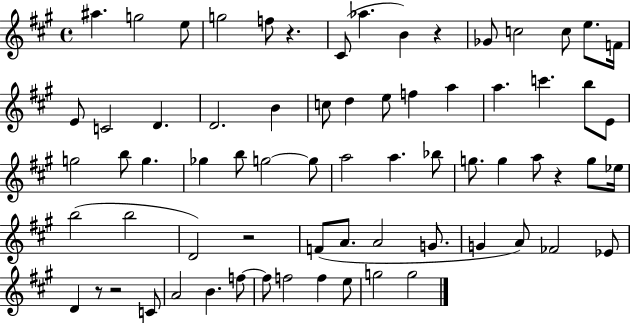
X:1
T:
M:C
L:1/8
K:A
^a3 =g4 e | =g4 =f z3 | (C _a3 B2) z2 | _G =c4 =c e3/2 =F/2 |
E =C4 D3 | D6 B2 | =c d2 e =f2 a2 | a3 =c'3 b E |
=g4 b =g3 | _g2 b =g4- =g | a4 a3 _b | =g3/2 =g2 a z2 =g _e/2 |
(b4 b4 | D4) z4 | (=F A3/2 A4 =G3/2 | =G2 A) _F4 _E |
D2 z z4 =C | A4 B3 =f- | =f =f4 =f2 e | =g4 =g4 |]